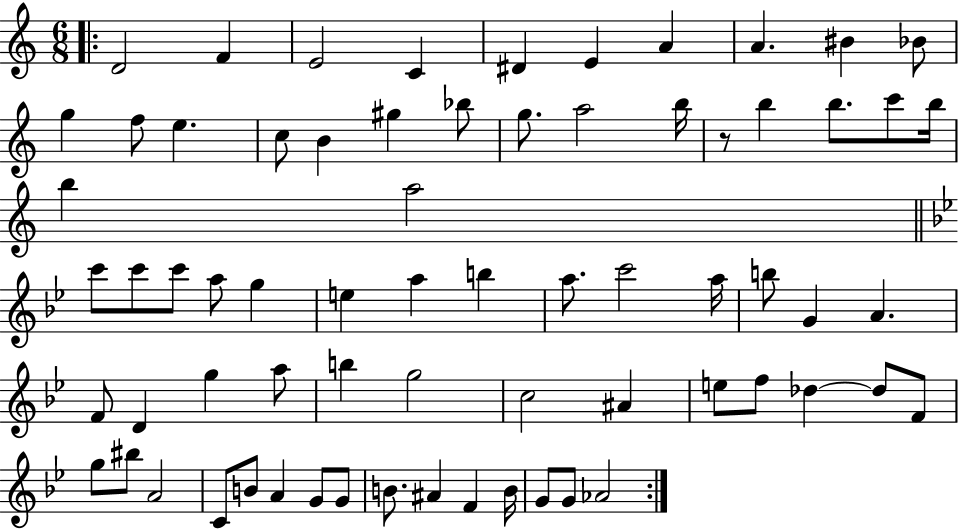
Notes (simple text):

D4/h F4/q E4/h C4/q D#4/q E4/q A4/q A4/q. B#4/q Bb4/e G5/q F5/e E5/q. C5/e B4/q G#5/q Bb5/e G5/e. A5/h B5/s R/e B5/q B5/e. C6/e B5/s B5/q A5/h C6/e C6/e C6/e A5/e G5/q E5/q A5/q B5/q A5/e. C6/h A5/s B5/e G4/q A4/q. F4/e D4/q G5/q A5/e B5/q G5/h C5/h A#4/q E5/e F5/e Db5/q Db5/e F4/e G5/e B#5/e A4/h C4/e B4/e A4/q G4/e G4/e B4/e. A#4/q F4/q B4/s G4/e G4/e Ab4/h